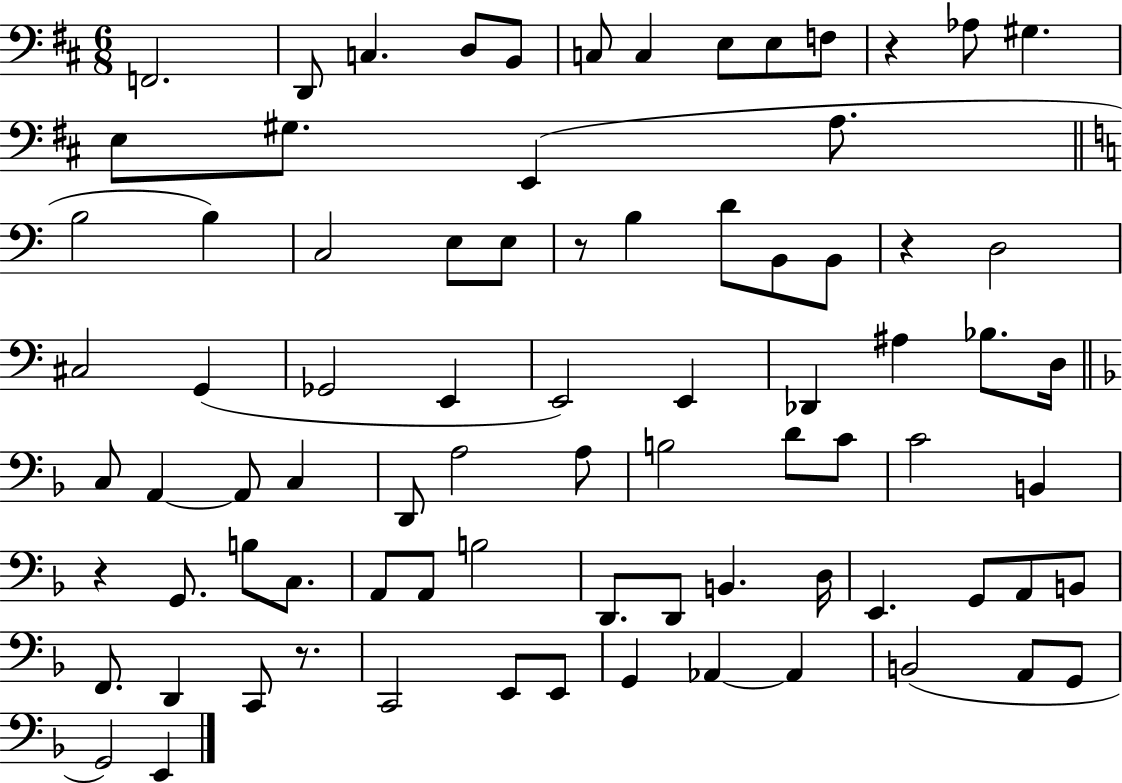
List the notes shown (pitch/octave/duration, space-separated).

F2/h. D2/e C3/q. D3/e B2/e C3/e C3/q E3/e E3/e F3/e R/q Ab3/e G#3/q. E3/e G#3/e. E2/q A3/e. B3/h B3/q C3/h E3/e E3/e R/e B3/q D4/e B2/e B2/e R/q D3/h C#3/h G2/q Gb2/h E2/q E2/h E2/q Db2/q A#3/q Bb3/e. D3/s C3/e A2/q A2/e C3/q D2/e A3/h A3/e B3/h D4/e C4/e C4/h B2/q R/q G2/e. B3/e C3/e. A2/e A2/e B3/h D2/e. D2/e B2/q. D3/s E2/q. G2/e A2/e B2/e F2/e. D2/q C2/e R/e. C2/h E2/e E2/e G2/q Ab2/q Ab2/q B2/h A2/e G2/e G2/h E2/q